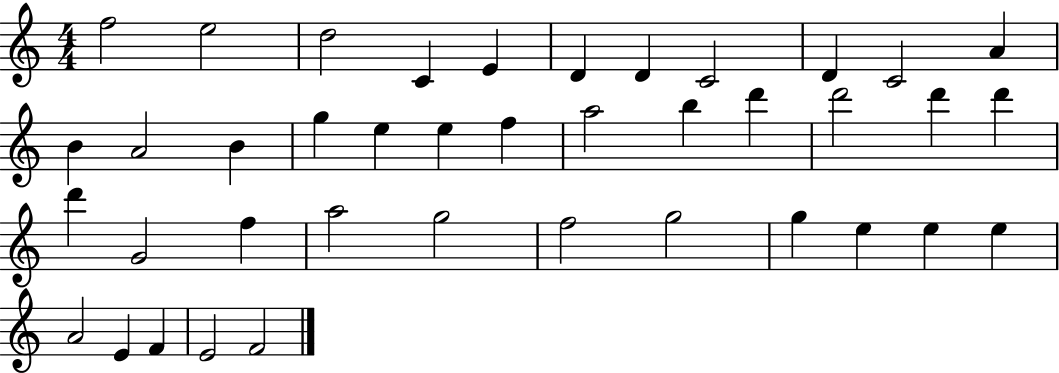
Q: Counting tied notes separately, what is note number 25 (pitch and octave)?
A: D6